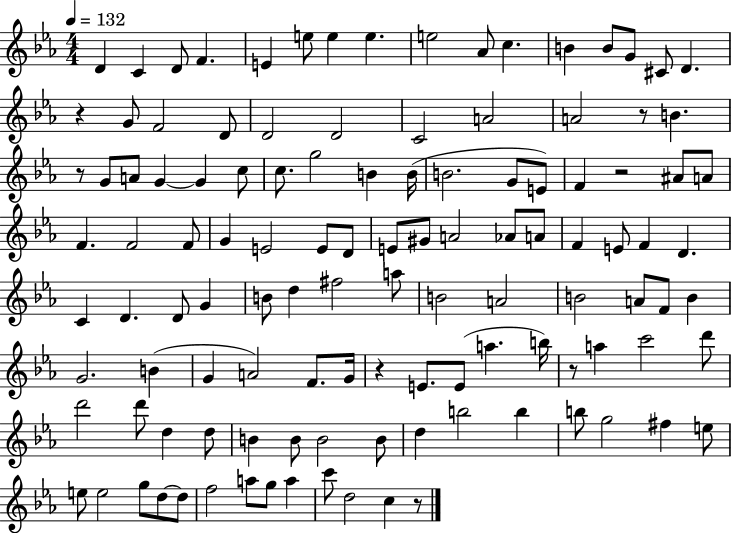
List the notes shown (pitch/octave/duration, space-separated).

D4/q C4/q D4/e F4/q. E4/q E5/e E5/q E5/q. E5/h Ab4/e C5/q. B4/q B4/e G4/e C#4/e D4/q. R/q G4/e F4/h D4/e D4/h D4/h C4/h A4/h A4/h R/e B4/q. R/e G4/e A4/e G4/q G4/q C5/e C5/e. G5/h B4/q B4/s B4/h. G4/e E4/e F4/q R/h A#4/e A4/e F4/q. F4/h F4/e G4/q E4/h E4/e D4/e E4/e G#4/e A4/h Ab4/e A4/e F4/q E4/e F4/q D4/q. C4/q D4/q. D4/e G4/q B4/e D5/q F#5/h A5/e B4/h A4/h B4/h A4/e F4/e B4/q G4/h. B4/q G4/q A4/h F4/e. G4/s R/q E4/e. E4/e A5/q. B5/s R/e A5/q C6/h D6/e D6/h D6/e D5/q D5/e B4/q B4/e B4/h B4/e D5/q B5/h B5/q B5/e G5/h F#5/q E5/e E5/e E5/h G5/e D5/e D5/e F5/h A5/e G5/e A5/q C6/e D5/h C5/q R/e